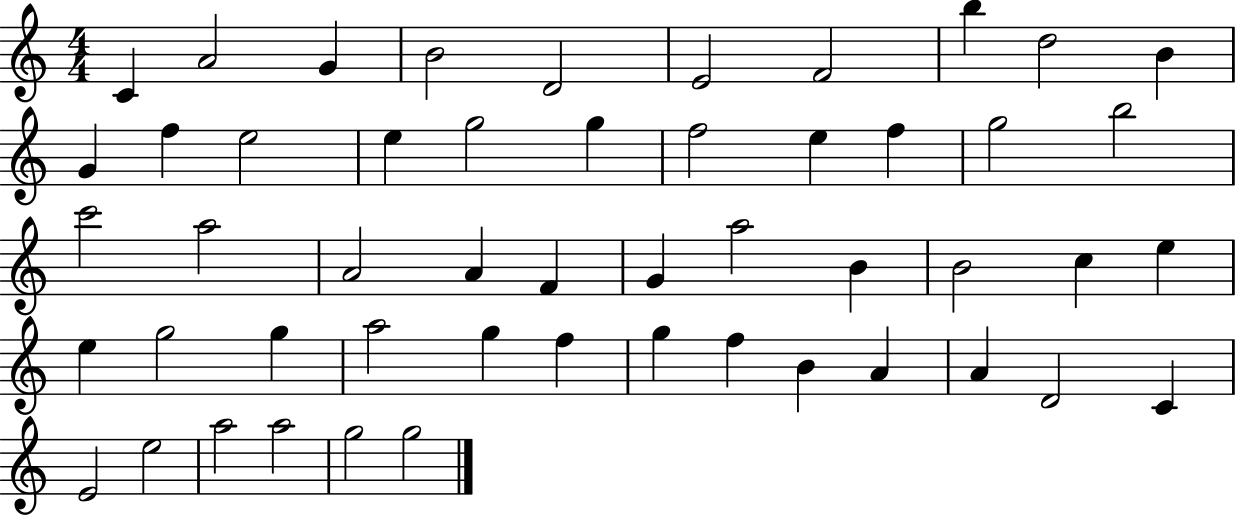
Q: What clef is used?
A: treble